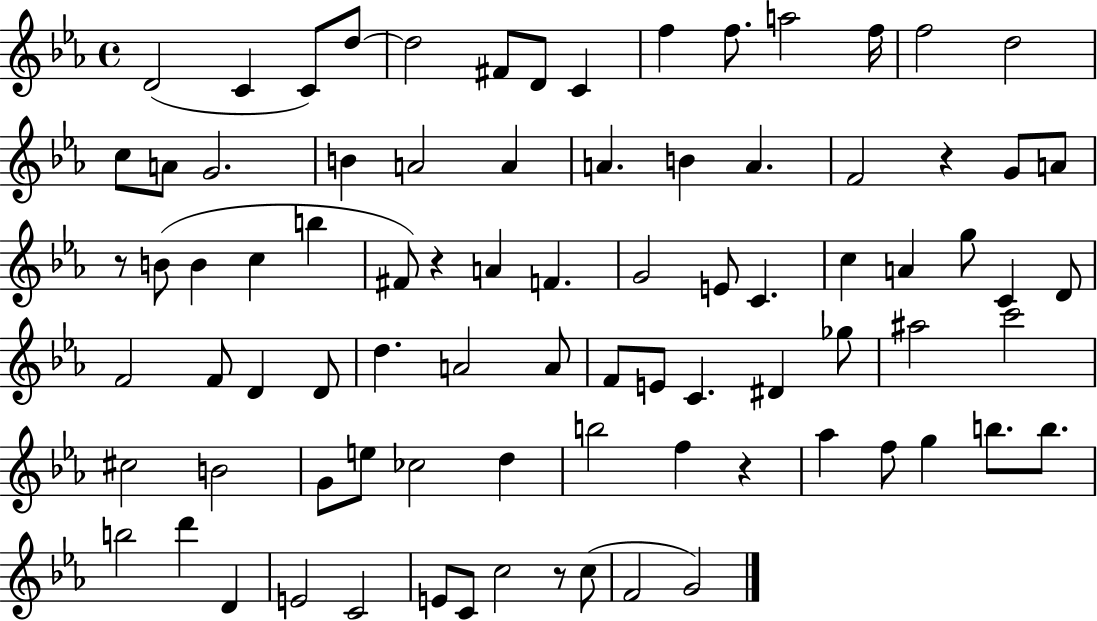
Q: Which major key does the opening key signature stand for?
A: Eb major